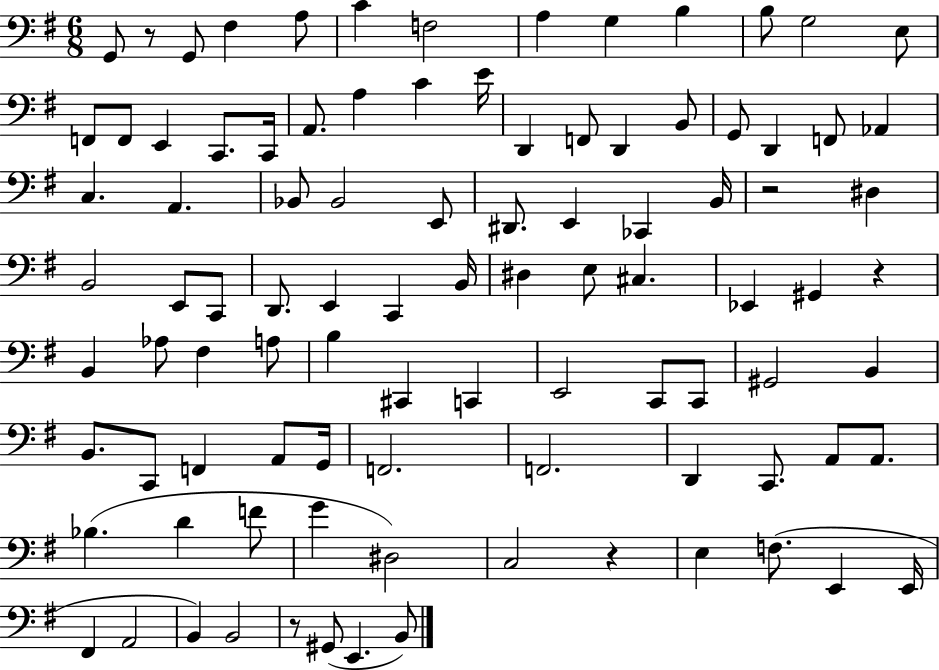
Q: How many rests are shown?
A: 5